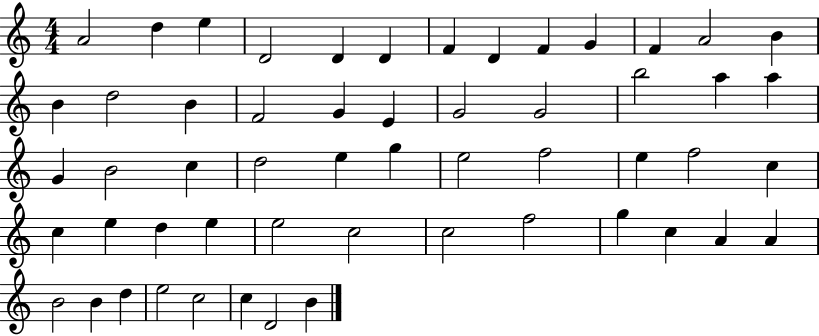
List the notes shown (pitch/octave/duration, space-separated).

A4/h D5/q E5/q D4/h D4/q D4/q F4/q D4/q F4/q G4/q F4/q A4/h B4/q B4/q D5/h B4/q F4/h G4/q E4/q G4/h G4/h B5/h A5/q A5/q G4/q B4/h C5/q D5/h E5/q G5/q E5/h F5/h E5/q F5/h C5/q C5/q E5/q D5/q E5/q E5/h C5/h C5/h F5/h G5/q C5/q A4/q A4/q B4/h B4/q D5/q E5/h C5/h C5/q D4/h B4/q